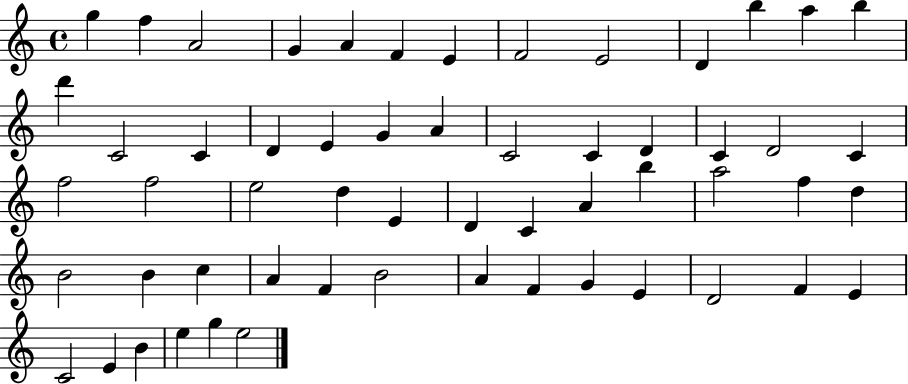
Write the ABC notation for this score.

X:1
T:
M:C
L:1/8
K:C
g2 f2 A4 | G2 A2 F2 E2 | F4 E4 | D2 b2 a2 b2 |
d'2 C4 C2 | D2 E2 G2 A2 | C4 C2 D2 | C2 D4 C2 |
f4 f4 | e4 d2 E2 | D2 C2 A2 b2 | a4 f2 d2 |
B4 B2 c2 | A2 F2 B4 | A2 F2 G2 E2 | D4 F2 E2 |
C4 E2 B2 | e2 g2 e4 |]